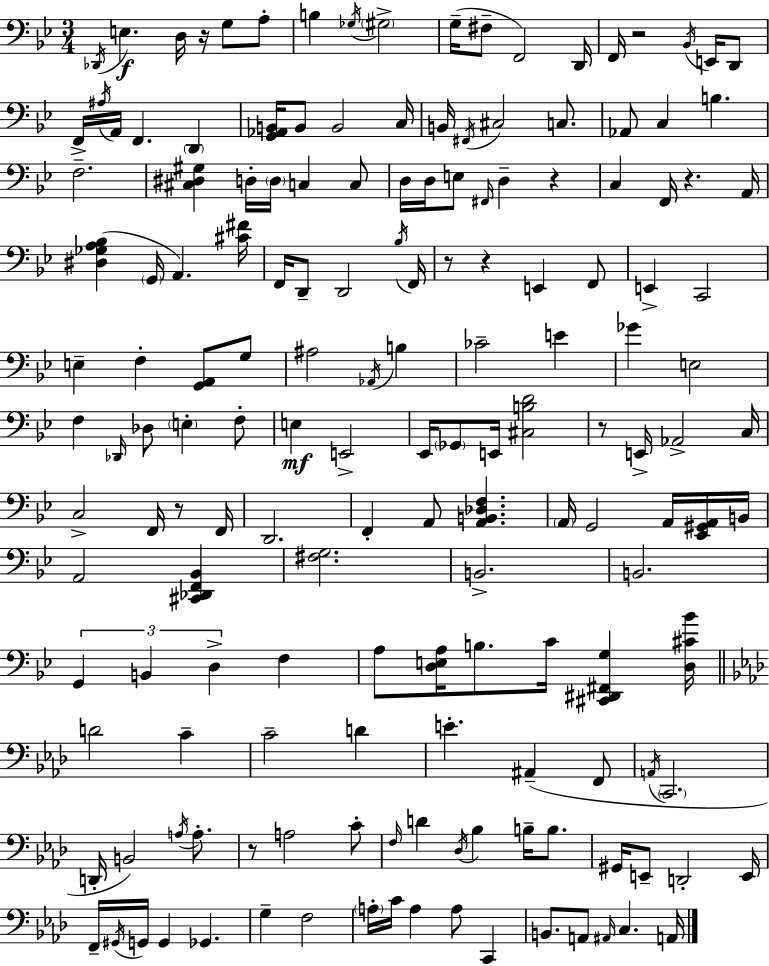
X:1
T:
M:3/4
L:1/8
K:Bb clef=bass
{/_D,,/2} !f!=E,3 =D,/2 z/2 G, .A, | =B,2 {/_G,/2} !accent!^G,4 | (!tenuto!G,/2 !tenuto!^F, =F,,4) D,,/2 | F,,/2 z4 {/B,,/2} =E,,/2 D,, |
!accent!F,,/2 {/^A,/2} =A,,/2 F,,3 D,,2 | [G,,_A,,=B,,]/2 =B,, =B,,4 C,/2 | =B,,/2 {/^F,,/2} ^C,4 =C,3/2 | _A,, C,2 =B,3 |
!tenuto!F,6 | [^C,^D,^G,]2 .=D,/2 =D,/2 =C,2 =C, | D,/2 D,/2 =E, {^F,,/2} !tenuto!D,2 z2 | C,2 F,,/2 z3 A,,/2 |
([^D,_G,A,B,]2 =G,,/2 A,,3) [^C^F]/2 | F,,/2 !tenuto!D,, D,,4 {/B,/2} F,,/2 | z z2 =E,,2 F,, | !accent!=E,,2 C,,4 |
!tenuto!=E,2 .F,2 [G,,A,,] G, | ^A,4 {/_A,,/2} =B,2 | !tenuto!_C4 =E2 | _G2 =E,4 |
F,2 {_D,,/2} _D, .=E,2 .F, | !mf!=E,2 !accent!=E,,4 | E,,/2 _G,, =E,,/2 [^C,=B,D]4 | z !accent!=E,,/2 !accent!_A,,4 C,/2 |
!accent!C,4 F,,/2 z F,,/2 | D,,6 | .F,,2 A,, [A,,=B,,_D,F,]3 | A,,/2 G,,4 A,,/2 [E,,^G,,A,,]/2 =B,,/2 |
A,,4 [^C,,_D,,F,,B,,]2 | [^F,G,]6 | !accent!=B,,6 | =B,,6 |
(3G,,2 =B,,2 !accent!D,2 F,2 | A, [D,=E,A,]/2 =B,3/2 C/2 [^C,,^D,,^F,,G,]2 [=D,^C_B]/2 ||
K:Ab clef=bass
=D4 !tenuto!C2 | !tenuto!C4 =D2 | .=E3 (!tenuto!^A,,2 F,, | {/=A,,/2} C,,6 |
.=D,,/2 =B,,4) {/=A,/2} .=A,3/2 | z =A,4 .C | {F,/2} =D2 {/_D,/2} B,2 !tenuto!=B,/2 =B,3/2 | ^G,,/2 !tenuto!=E,, .=D,,4 =E,,/2 |
!tenuto!F,,/2 {/^G,,/2} =G,,/2 =G,,2 _G,,3 | !tenuto!G,2 F,4 | .=A,/2 C/2 =A,2 =A, C,,2 | =B,,3/2 =A,, {^A,,/2} C,3 =A,,/2 |]